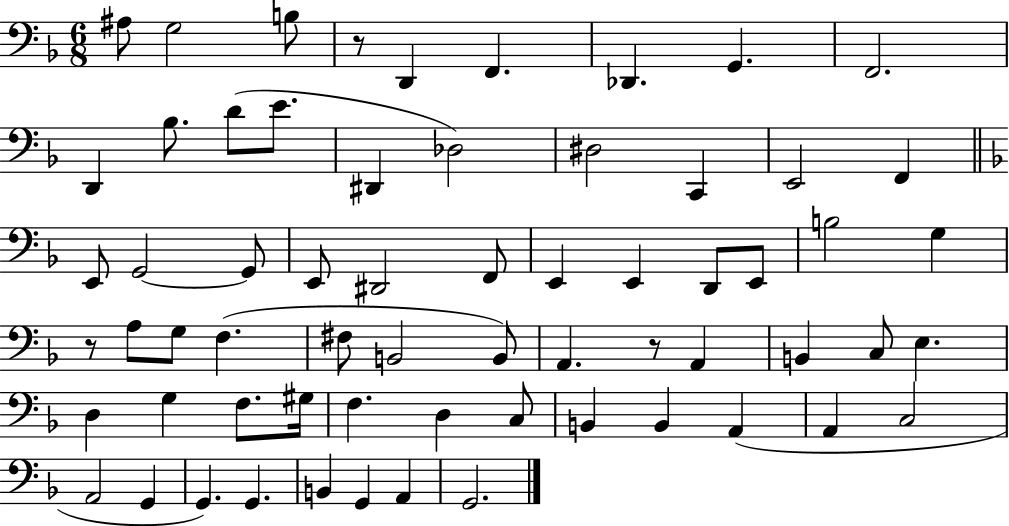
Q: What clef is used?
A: bass